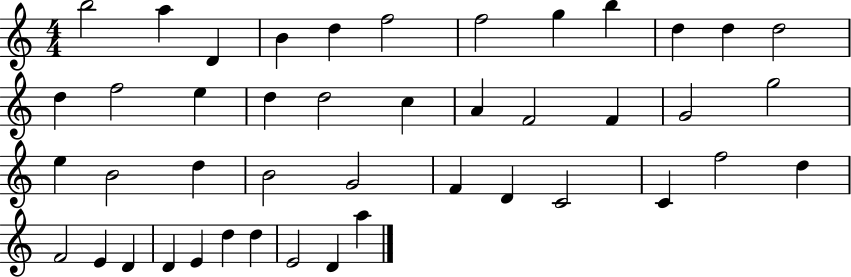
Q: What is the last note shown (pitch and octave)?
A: A5